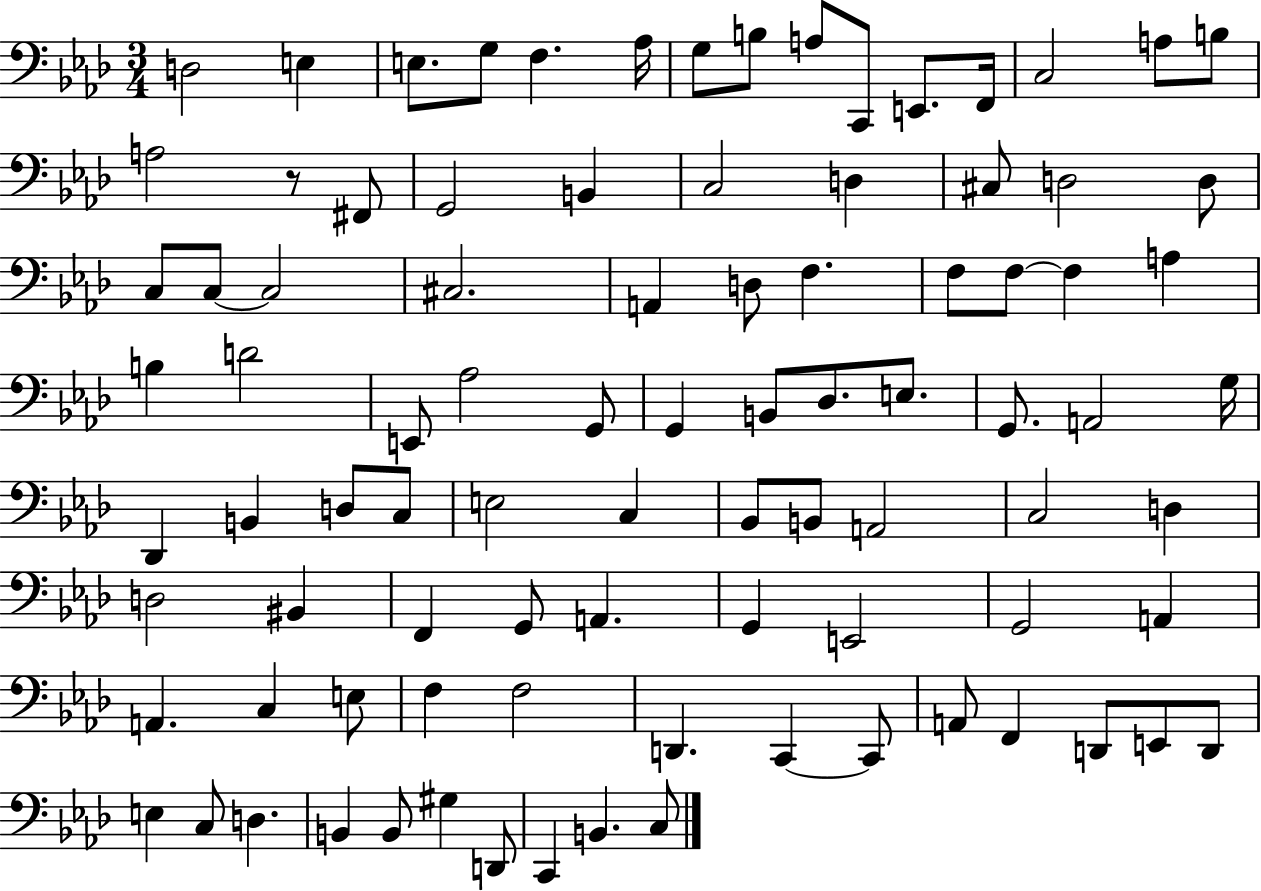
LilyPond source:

{
  \clef bass
  \numericTimeSignature
  \time 3/4
  \key aes \major
  d2 e4 | e8. g8 f4. aes16 | g8 b8 a8 c,8 e,8. f,16 | c2 a8 b8 | \break a2 r8 fis,8 | g,2 b,4 | c2 d4 | cis8 d2 d8 | \break c8 c8~ c2 | cis2. | a,4 d8 f4. | f8 f8~ f4 a4 | \break b4 d'2 | e,8 aes2 g,8 | g,4 b,8 des8. e8. | g,8. a,2 g16 | \break des,4 b,4 d8 c8 | e2 c4 | bes,8 b,8 a,2 | c2 d4 | \break d2 bis,4 | f,4 g,8 a,4. | g,4 e,2 | g,2 a,4 | \break a,4. c4 e8 | f4 f2 | d,4. c,4~ c,8 | a,8 f,4 d,8 e,8 d,8 | \break e4 c8 d4. | b,4 b,8 gis4 d,8 | c,4 b,4. c8 | \bar "|."
}